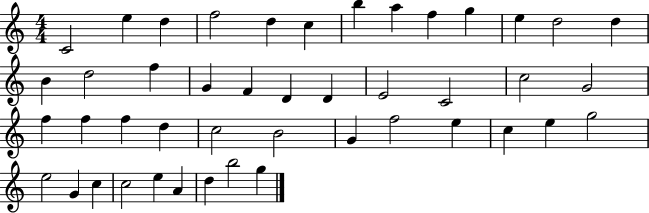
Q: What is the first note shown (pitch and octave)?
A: C4